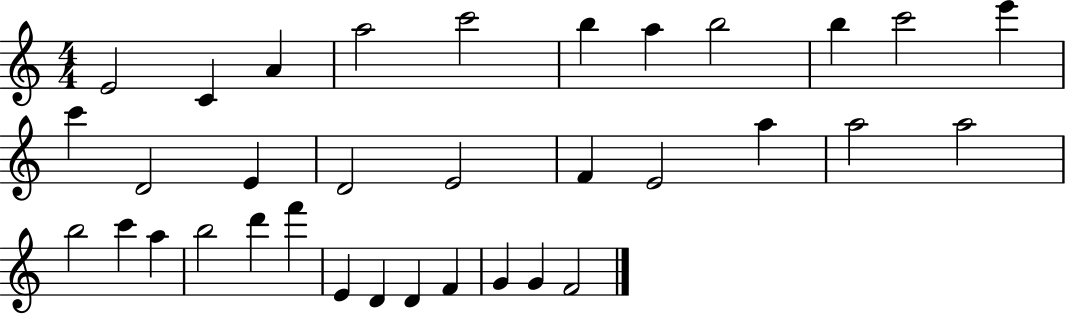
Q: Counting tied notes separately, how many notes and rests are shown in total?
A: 34